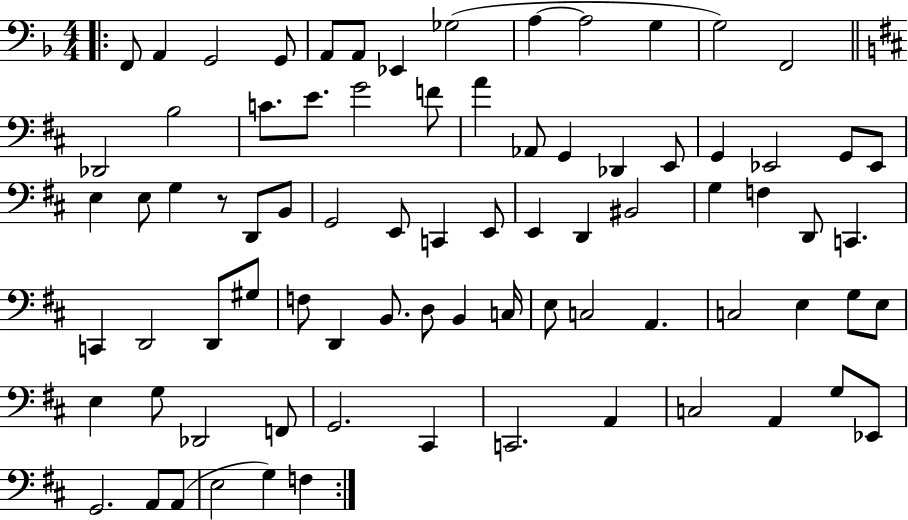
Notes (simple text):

F2/e A2/q G2/h G2/e A2/e A2/e Eb2/q Gb3/h A3/q A3/h G3/q G3/h F2/h Db2/h B3/h C4/e. E4/e. G4/h F4/e A4/q Ab2/e G2/q Db2/q E2/e G2/q Eb2/h G2/e Eb2/e E3/q E3/e G3/q R/e D2/e B2/e G2/h E2/e C2/q E2/e E2/q D2/q B#2/h G3/q F3/q D2/e C2/q. C2/q D2/h D2/e G#3/e F3/e D2/q B2/e. D3/e B2/q C3/s E3/e C3/h A2/q. C3/h E3/q G3/e E3/e E3/q G3/e Db2/h F2/e G2/h. C#2/q C2/h. A2/q C3/h A2/q G3/e Eb2/e G2/h. A2/e A2/e E3/h G3/q F3/q